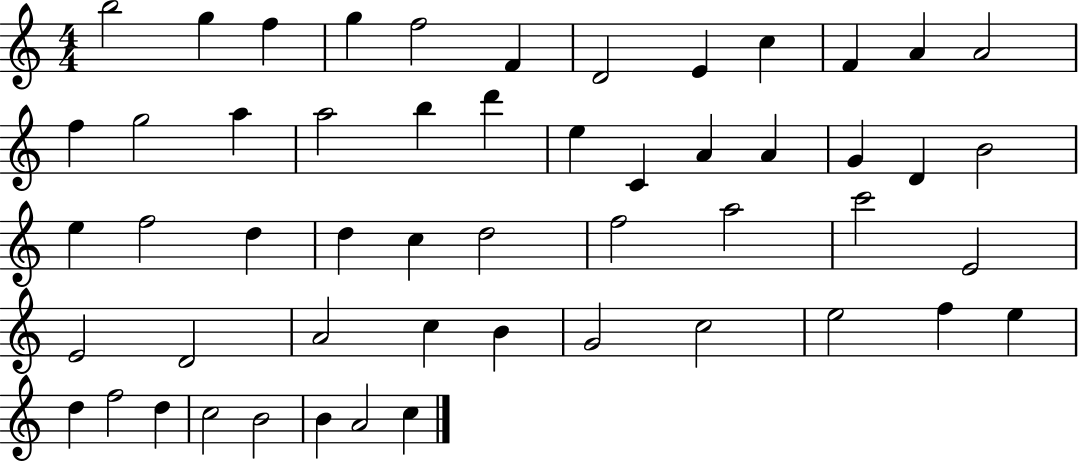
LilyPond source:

{
  \clef treble
  \numericTimeSignature
  \time 4/4
  \key c \major
  b''2 g''4 f''4 | g''4 f''2 f'4 | d'2 e'4 c''4 | f'4 a'4 a'2 | \break f''4 g''2 a''4 | a''2 b''4 d'''4 | e''4 c'4 a'4 a'4 | g'4 d'4 b'2 | \break e''4 f''2 d''4 | d''4 c''4 d''2 | f''2 a''2 | c'''2 e'2 | \break e'2 d'2 | a'2 c''4 b'4 | g'2 c''2 | e''2 f''4 e''4 | \break d''4 f''2 d''4 | c''2 b'2 | b'4 a'2 c''4 | \bar "|."
}